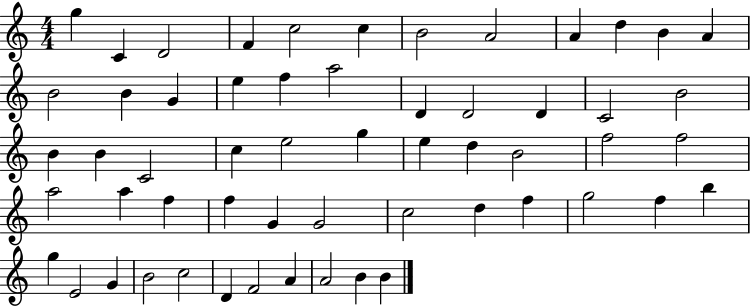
{
  \clef treble
  \numericTimeSignature
  \time 4/4
  \key c \major
  g''4 c'4 d'2 | f'4 c''2 c''4 | b'2 a'2 | a'4 d''4 b'4 a'4 | \break b'2 b'4 g'4 | e''4 f''4 a''2 | d'4 d'2 d'4 | c'2 b'2 | \break b'4 b'4 c'2 | c''4 e''2 g''4 | e''4 d''4 b'2 | f''2 f''2 | \break a''2 a''4 f''4 | f''4 g'4 g'2 | c''2 d''4 f''4 | g''2 f''4 b''4 | \break g''4 e'2 g'4 | b'2 c''2 | d'4 f'2 a'4 | a'2 b'4 b'4 | \break \bar "|."
}